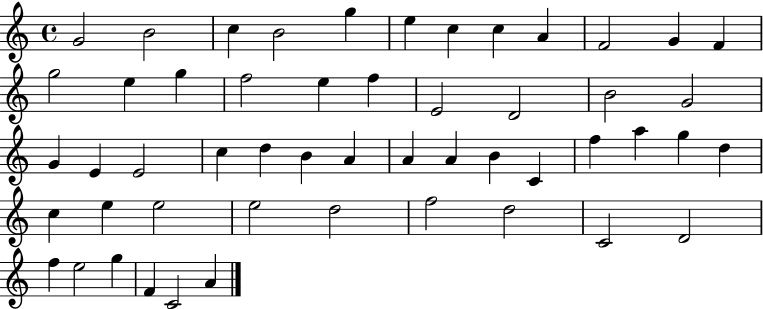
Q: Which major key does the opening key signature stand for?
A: C major